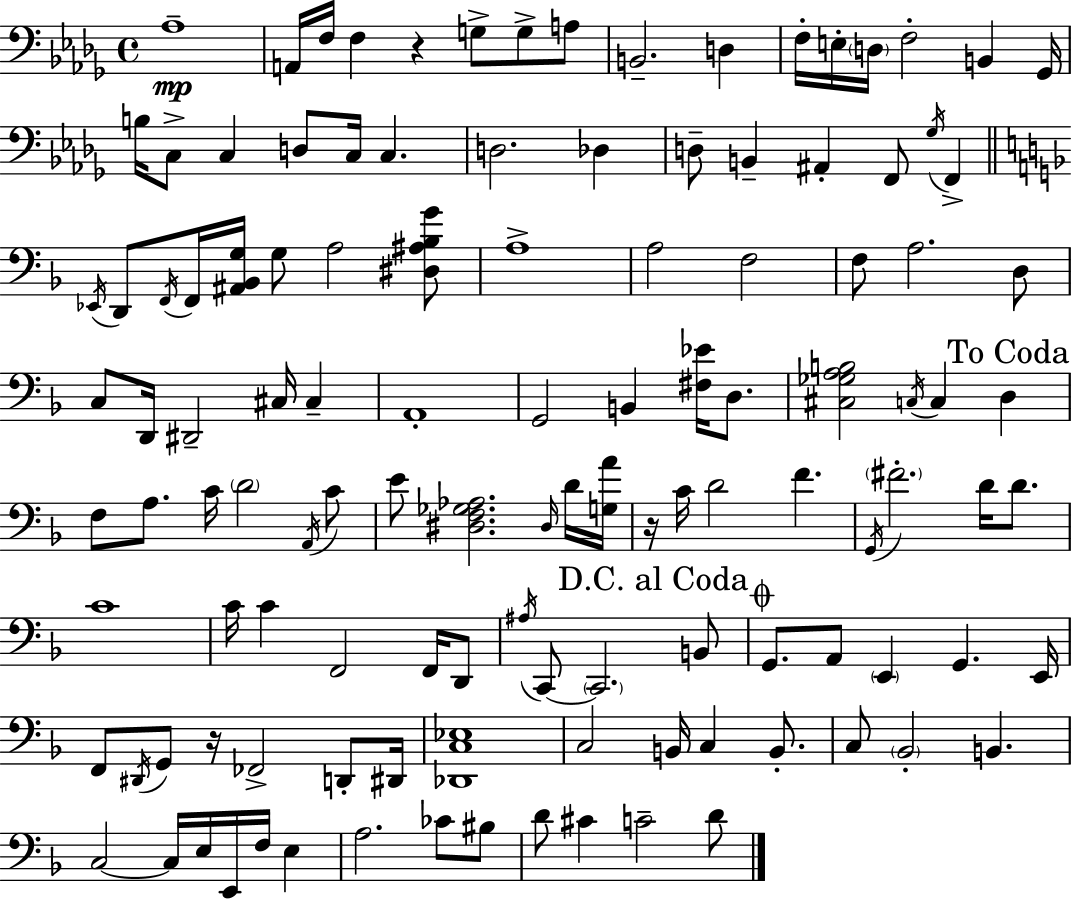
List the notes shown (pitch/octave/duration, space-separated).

Ab3/w A2/s F3/s F3/q R/q G3/e G3/e A3/e B2/h. D3/q F3/s E3/s D3/s F3/h B2/q Gb2/s B3/s C3/e C3/q D3/e C3/s C3/q. D3/h. Db3/q D3/e B2/q A#2/q F2/e {Gb3/s} F2/q {Eb2/s} D2/e {F2/s} F2/s [A#2,Bb2,G3]/s G3/e A3/h [D#3,A#3,Bb3,G4]/e A3/w A3/h F3/h F3/e A3/h. D3/e C3/e D2/s D#2/h C#3/s C#3/q A2/w G2/h B2/q [F#3,Eb4]/s D3/e. [C#3,Gb3,A3,B3]/h {C3/s} C3/q D3/q F3/e A3/e. C4/s D4/h {A2/s} C4/e E4/e [D#3,F3,Gb3,Ab3]/h. {D#3/s} D4/s [G3,A4]/s R/s C4/s D4/h F4/q. {G2/s} F#4/h. D4/s D4/e. C4/w C4/s C4/q F2/h F2/s D2/e {A#3/s} C2/e C2/h. B2/e G2/e. A2/e E2/q G2/q. E2/s F2/e {D#2/s} G2/e R/s Fb2/h D2/e D#2/s [Db2,C3,Eb3]/w C3/h B2/s C3/q B2/e. C3/e Bb2/h B2/q. C3/h C3/s E3/s E2/s F3/s E3/q A3/h. Cb4/e B#3/e D4/e C#4/q C4/h D4/e